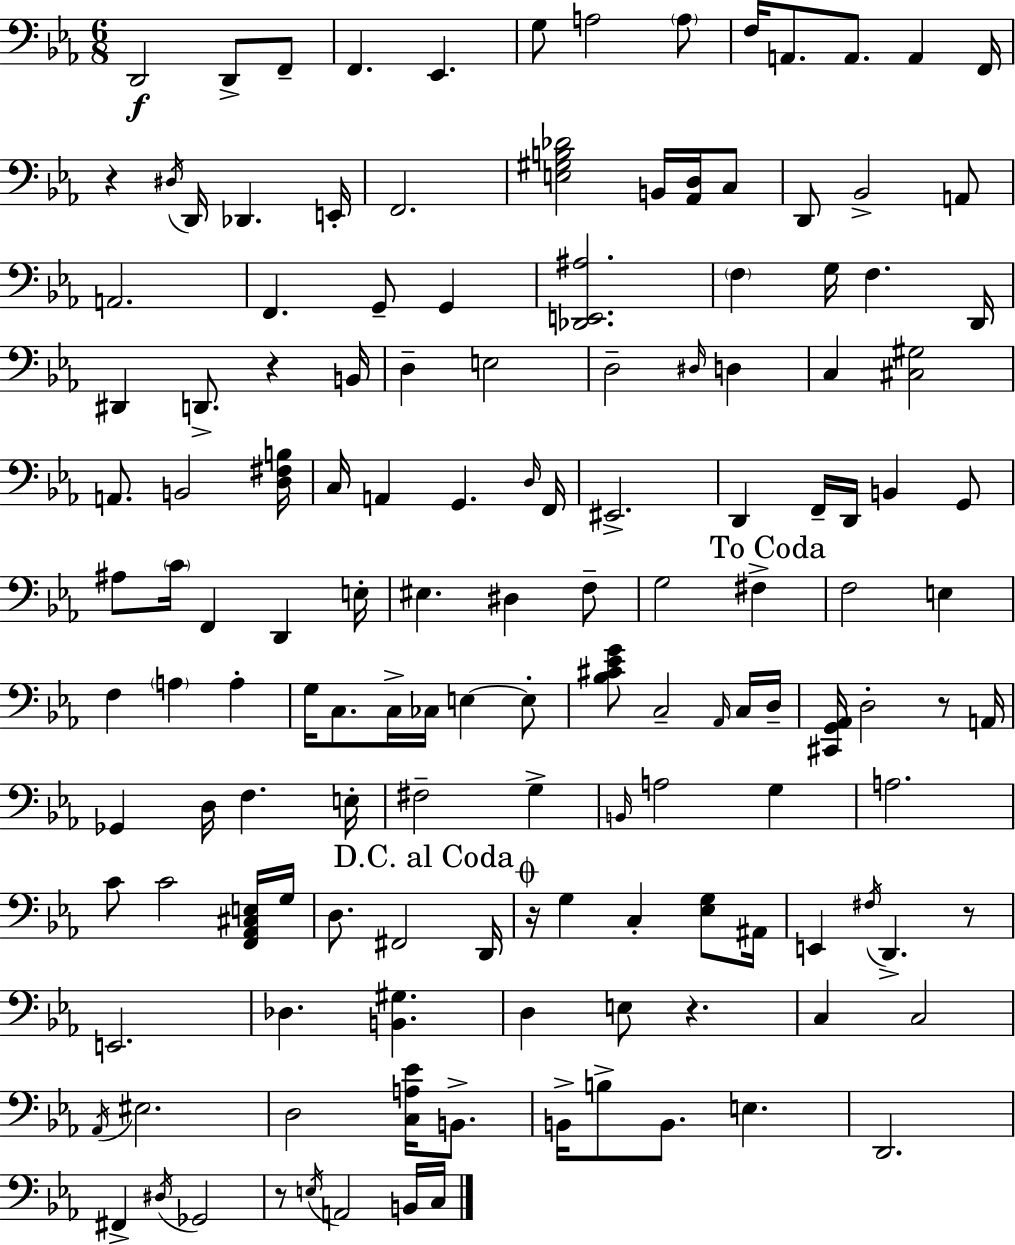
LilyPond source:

{
  \clef bass
  \numericTimeSignature
  \time 6/8
  \key c \minor
  d,2\f d,8-> f,8-- | f,4. ees,4. | g8 a2 \parenthesize a8 | f16 a,8. a,8. a,4 f,16 | \break r4 \acciaccatura { dis16 } d,16 des,4. e,16-. | f,2. | <e gis b des'>2 b,16 <aes, d>16 c8 | d,8 bes,2-> a,8 | \break a,2. | f,4. g,8-- g,4 | <des, e, ais>2. | \parenthesize f4 g16 f4. d,16 | \break dis,4 d,8.-> r4 b,16 | d4-- e2 | d2-- \grace { dis16 } d4 | c4 <cis gis>2 | \break a,8. b,2 <d fis b>16 | c16 a,4 g,4. \grace { d16 } f,16 | eis,2.-> | d,4 f,16-- d,16 b,4 g,8 | \break ais8 \parenthesize c'16 f,4 d,4 e16-. | eis4. dis4 f8-- | g2 fis4-> | \once \override Score.RehearsalMark.break-visibility = #begin-of-line-invisible \once \override Score.RehearsalMark.self-alignment-X = #RIGHT \mark "To Coda" f2 e4 | \break f4 \parenthesize a4 a4-. | g16 c8. c16-> ces16 e4~ e8-. | <bes cis' ees' g'>8 c2-- \grace { aes,16 } c16 d16-- | <cis, g, aes,>16 d2-. r8 a,16 | \break ges,4 d16 f4. e16-. | fis2-- g4-> | \grace { b,16 } a2 g4 | a2. | \break c'8 c'2 <f, aes, cis e>16 g16 | d8. fis,2 d,16 | \once \override Score.RehearsalMark.break-visibility = #begin-of-line-invisible \once \override Score.RehearsalMark.self-alignment-X = #RIGHT \mark "D.C. al Coda" <>^\markup { \musicglyph "scripts.coda" } r16 g4 c4-. <ees g>8 ais,16 | e,4 \acciaccatura { fis16 } d,4.-> r8 | \break e,2. | des4. <b, gis>4. | d4 e8 r4. | c4 c2 | \break \acciaccatura { aes,16 } eis2. | d2 <c a ees'>16 b,8.-> | b,16-> b8-> b,8. e4. | d,2. | \break fis,4-> \acciaccatura { dis16 } ges,2 | r8 \acciaccatura { e16 } a,2 b,16 c16 | \bar "|."
}